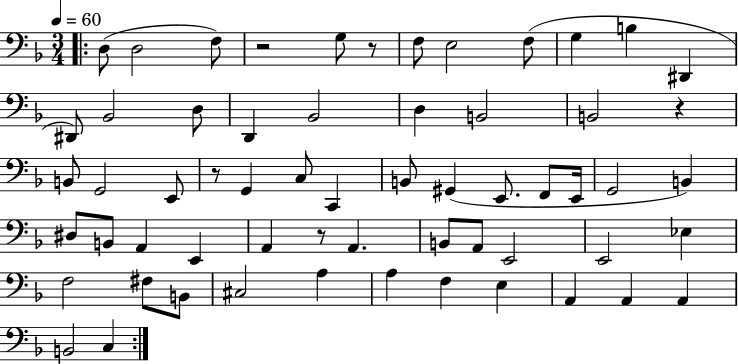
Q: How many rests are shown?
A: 5